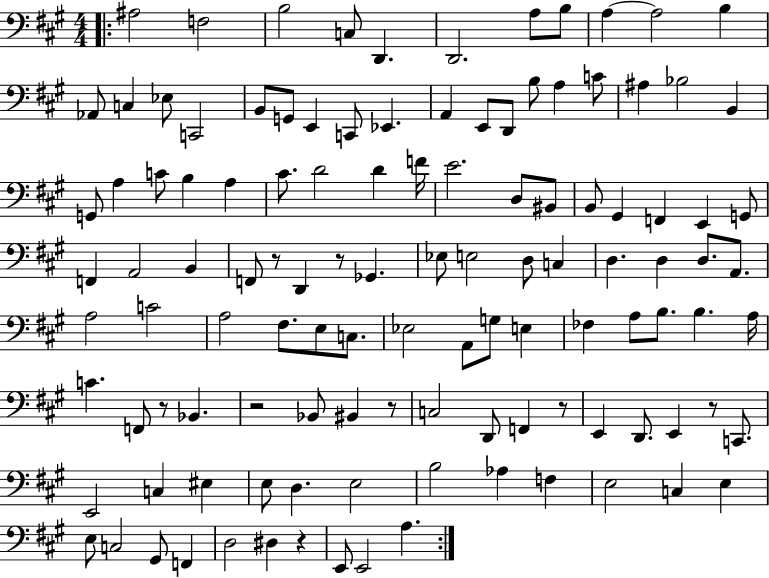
X:1
T:
M:4/4
L:1/8
K:A clef=bass
|: ^A,4 =F,4 | B,4 =C, D,,3 | D,,6 A, B, | A,2- A,4 B,2 |
_A,, =C,2 _E, =C,,4 | B,, =G,, E,,2 =C,, _E,,3 | A,,2 E,, D,, B, A,2 =C | ^A,2 _B,4 =B,,2 |
=G,, A,2 =C B,2 A,2 | C3/2 D4 D2 =F/2 | E6 D, ^B,, | B,, G,,2 =F,,2 E,,2 =G,, |
=F,,2 A,,4 B,,2 | =F,, z D,,2 z _G,,3 | _E, =E,4 D, =C,2 | D,3 D,2 D,3/2 A,,3/2 |
A,4 =C4 | A,4 F,3/2 E, =C,3/2 | _E,4 A,, =G, =E,2 | _F,2 A, B,3/2 B,3 A,/2 |
=C3 =F,, z _B,,3 | z4 _B,, ^B,,2 z | =C,4 D,, =F,,2 z | E,,2 D,,3/2 E,,2 z =C,,3/2 |
E,,4 =C,2 ^E,2 | E, D,3 E,4 | B,4 _A,2 =F,2 | E,4 =C,2 E,2 |
E, =C,4 G,, =F,,2 | D,4 ^D,2 z2 | E,, E,,4 A,3 :|